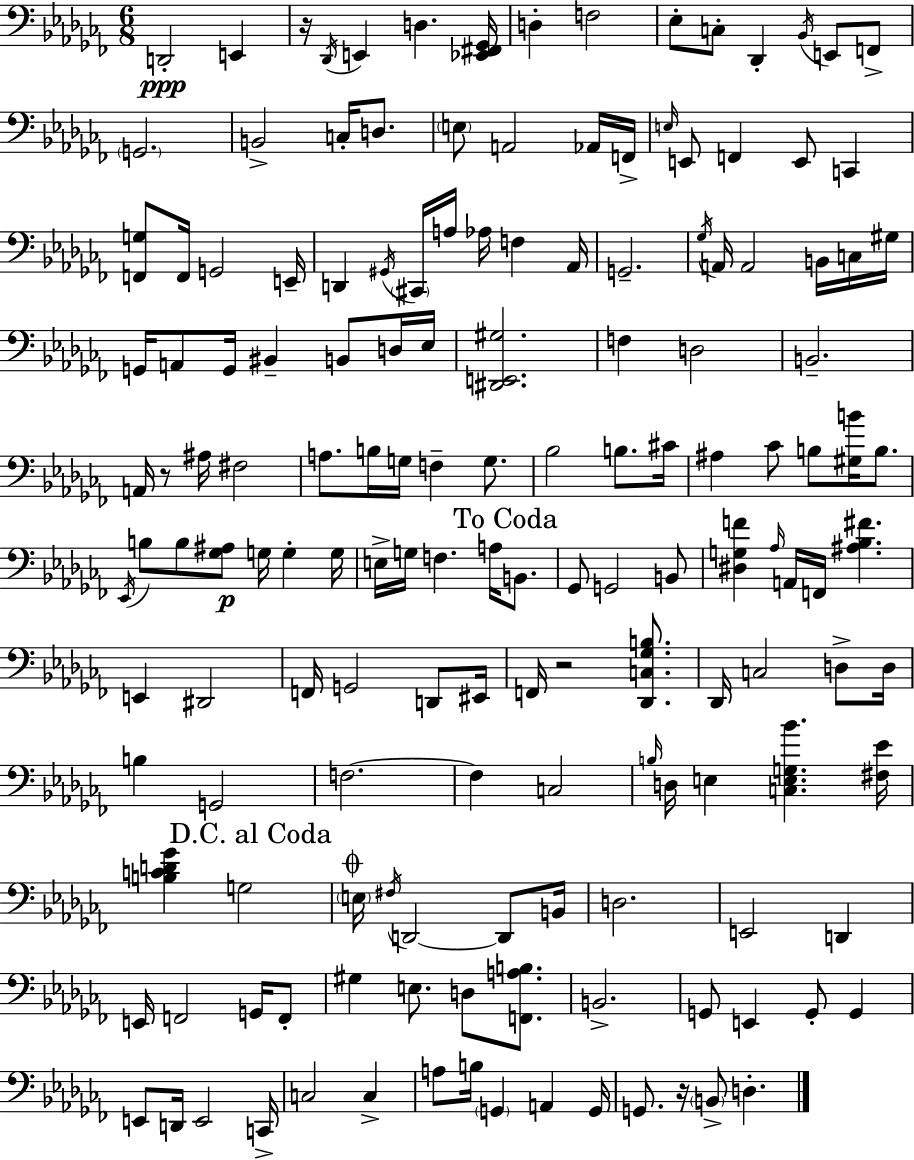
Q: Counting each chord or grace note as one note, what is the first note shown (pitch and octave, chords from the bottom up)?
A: D2